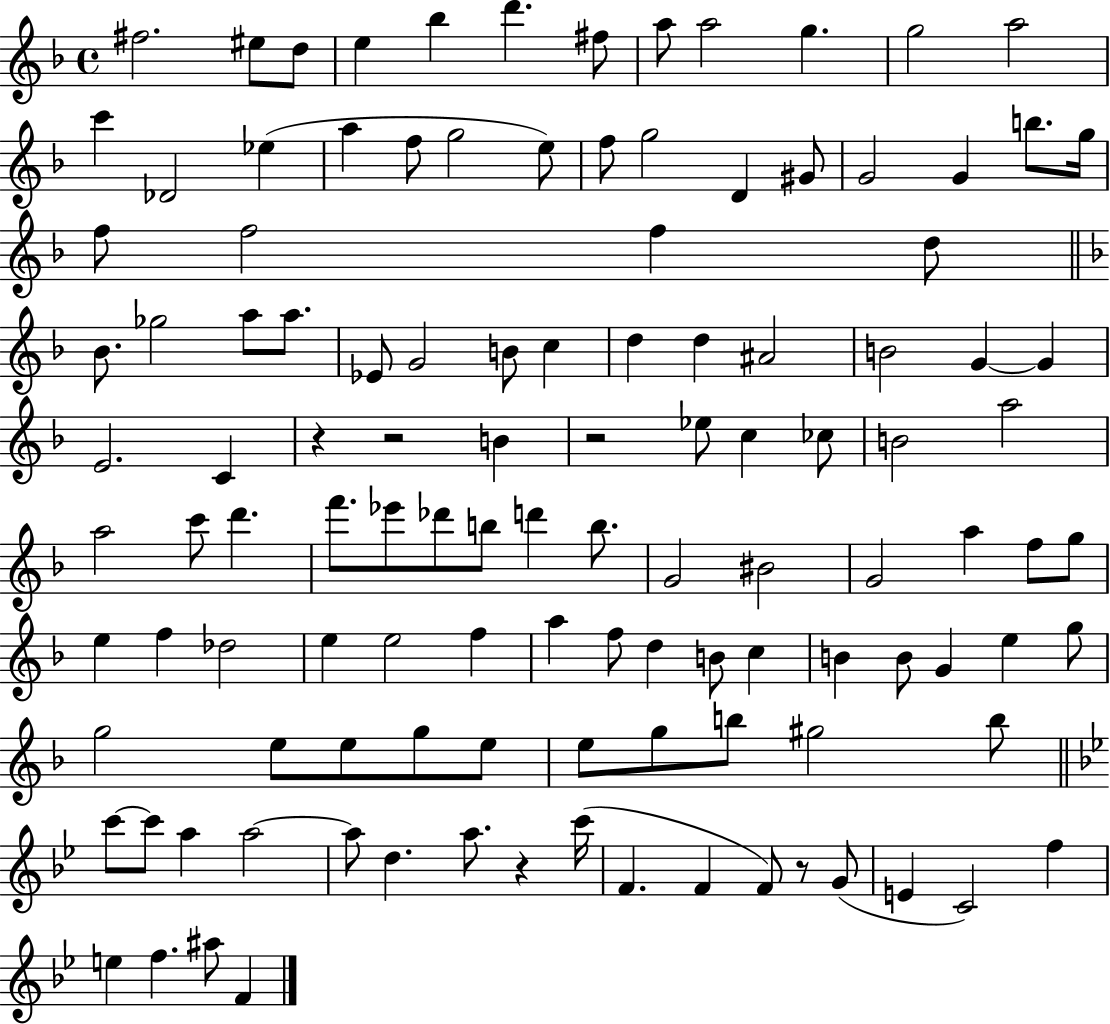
F#5/h. E#5/e D5/e E5/q Bb5/q D6/q. F#5/e A5/e A5/h G5/q. G5/h A5/h C6/q Db4/h Eb5/q A5/q F5/e G5/h E5/e F5/e G5/h D4/q G#4/e G4/h G4/q B5/e. G5/s F5/e F5/h F5/q D5/e Bb4/e. Gb5/h A5/e A5/e. Eb4/e G4/h B4/e C5/q D5/q D5/q A#4/h B4/h G4/q G4/q E4/h. C4/q R/q R/h B4/q R/h Eb5/e C5/q Cb5/e B4/h A5/h A5/h C6/e D6/q. F6/e. Eb6/e Db6/e B5/e D6/q B5/e. G4/h B#4/h G4/h A5/q F5/e G5/e E5/q F5/q Db5/h E5/q E5/h F5/q A5/q F5/e D5/q B4/e C5/q B4/q B4/e G4/q E5/q G5/e G5/h E5/e E5/e G5/e E5/e E5/e G5/e B5/e G#5/h B5/e C6/e C6/e A5/q A5/h A5/e D5/q. A5/e. R/q C6/s F4/q. F4/q F4/e R/e G4/e E4/q C4/h F5/q E5/q F5/q. A#5/e F4/q